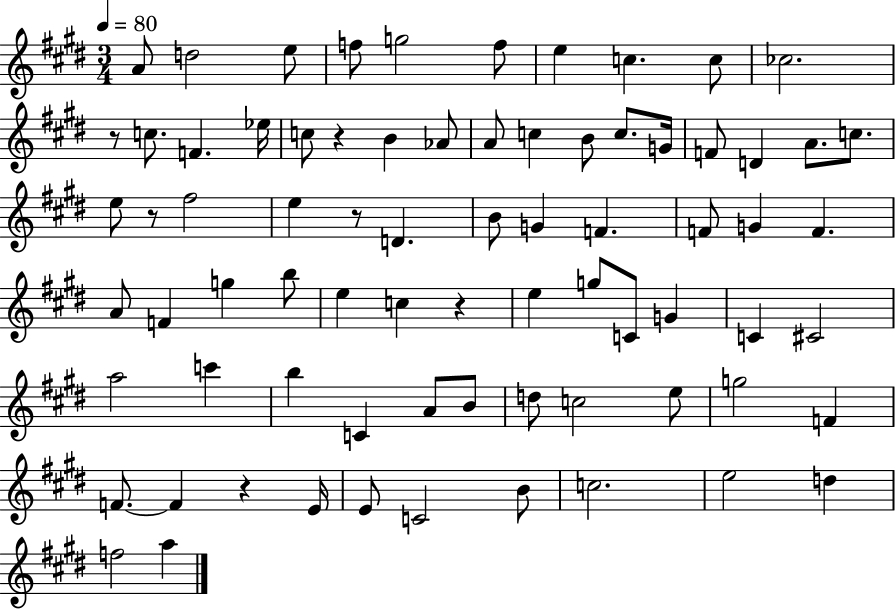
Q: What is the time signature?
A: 3/4